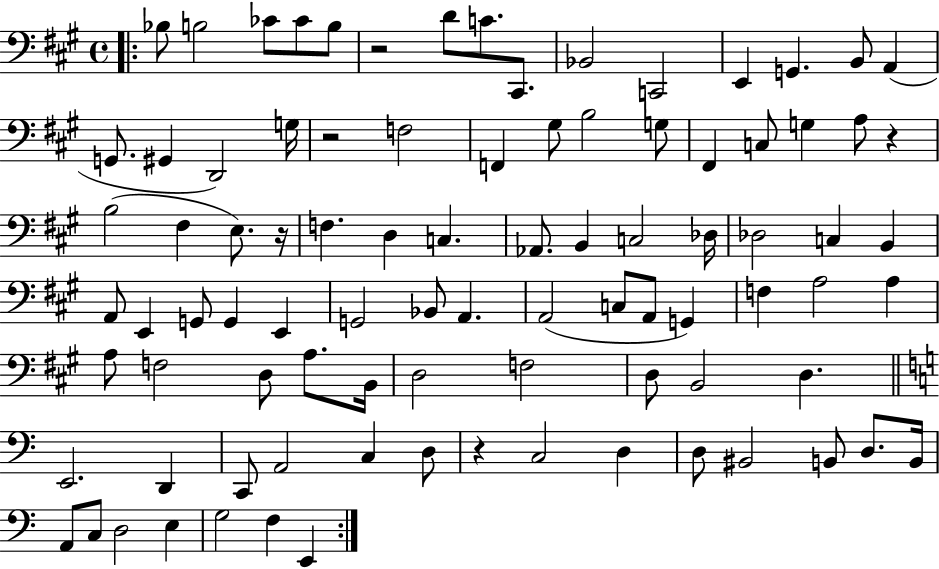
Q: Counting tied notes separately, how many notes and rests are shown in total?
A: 90